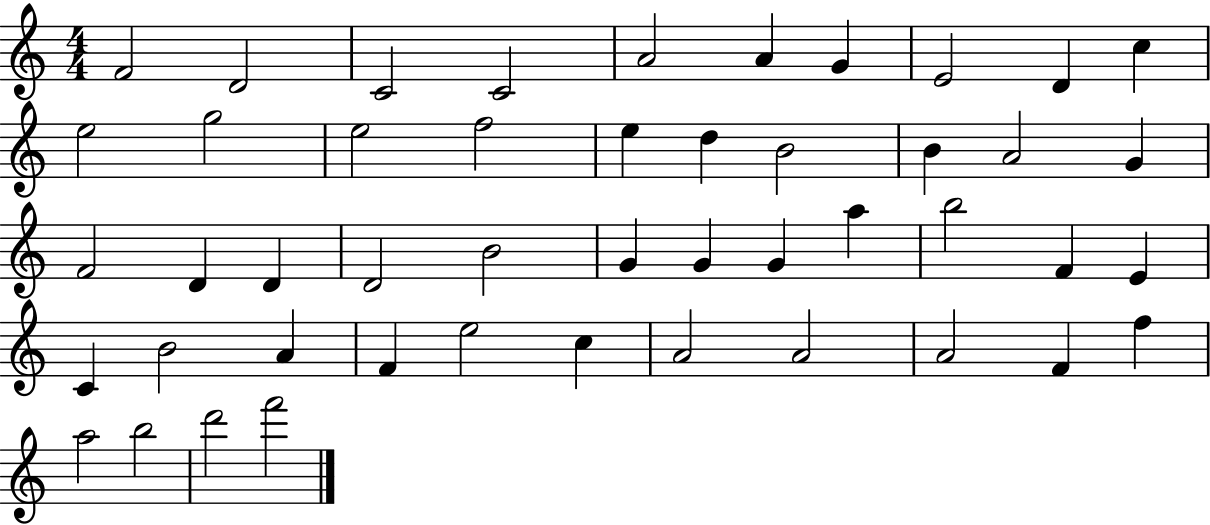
{
  \clef treble
  \numericTimeSignature
  \time 4/4
  \key c \major
  f'2 d'2 | c'2 c'2 | a'2 a'4 g'4 | e'2 d'4 c''4 | \break e''2 g''2 | e''2 f''2 | e''4 d''4 b'2 | b'4 a'2 g'4 | \break f'2 d'4 d'4 | d'2 b'2 | g'4 g'4 g'4 a''4 | b''2 f'4 e'4 | \break c'4 b'2 a'4 | f'4 e''2 c''4 | a'2 a'2 | a'2 f'4 f''4 | \break a''2 b''2 | d'''2 f'''2 | \bar "|."
}